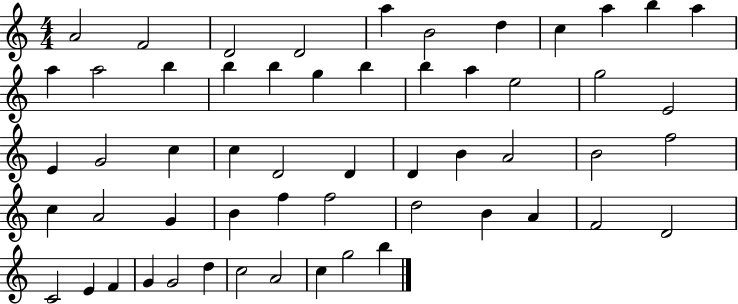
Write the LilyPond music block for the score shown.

{
  \clef treble
  \numericTimeSignature
  \time 4/4
  \key c \major
  a'2 f'2 | d'2 d'2 | a''4 b'2 d''4 | c''4 a''4 b''4 a''4 | \break a''4 a''2 b''4 | b''4 b''4 g''4 b''4 | b''4 a''4 e''2 | g''2 e'2 | \break e'4 g'2 c''4 | c''4 d'2 d'4 | d'4 b'4 a'2 | b'2 f''2 | \break c''4 a'2 g'4 | b'4 f''4 f''2 | d''2 b'4 a'4 | f'2 d'2 | \break c'2 e'4 f'4 | g'4 g'2 d''4 | c''2 a'2 | c''4 g''2 b''4 | \break \bar "|."
}